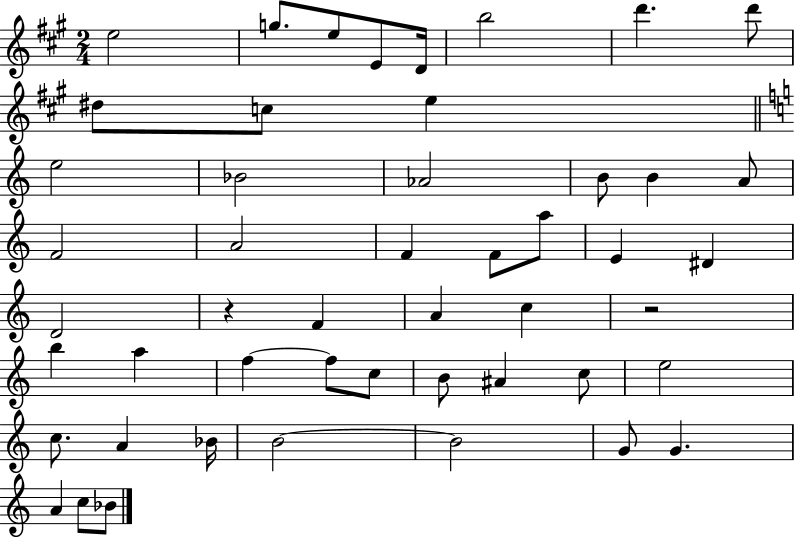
E5/h G5/e. E5/e E4/e D4/s B5/h D6/q. D6/e D#5/e C5/e E5/q E5/h Bb4/h Ab4/h B4/e B4/q A4/e F4/h A4/h F4/q F4/e A5/e E4/q D#4/q D4/h R/q F4/q A4/q C5/q R/h B5/q A5/q F5/q F5/e C5/e B4/e A#4/q C5/e E5/h C5/e. A4/q Bb4/s B4/h B4/h G4/e G4/q. A4/q C5/e Bb4/e